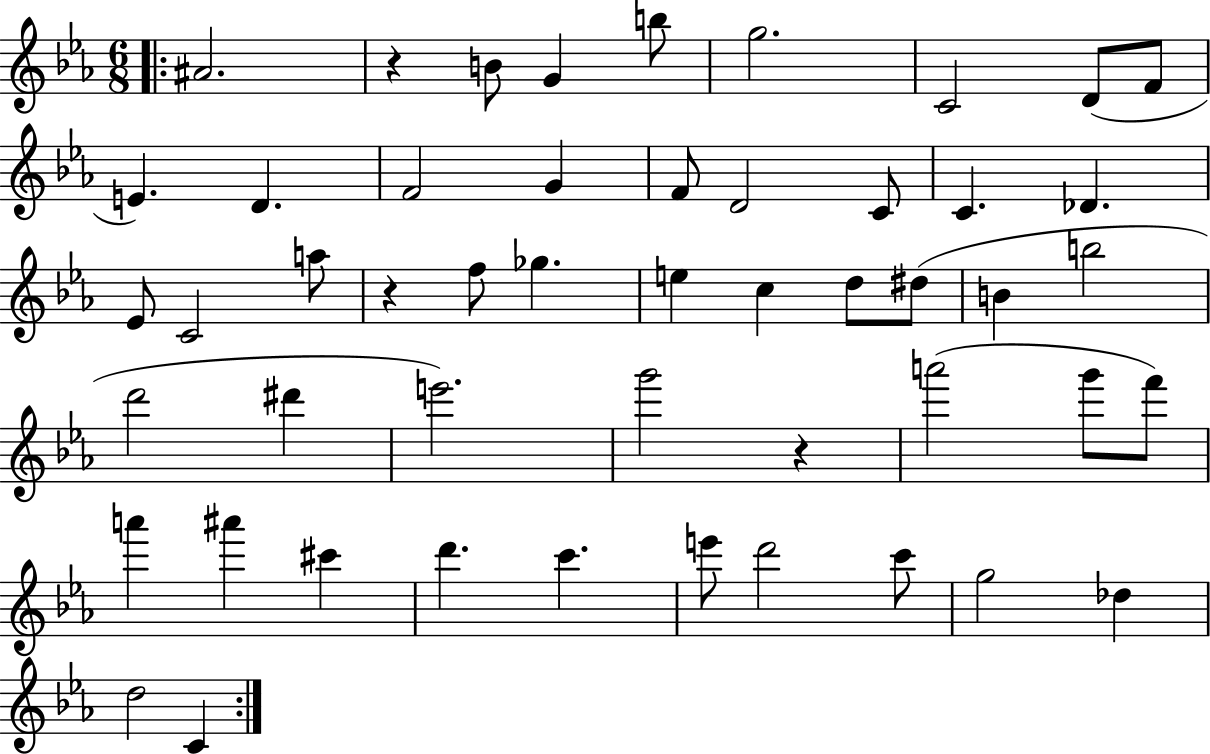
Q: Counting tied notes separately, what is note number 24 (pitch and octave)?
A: C5